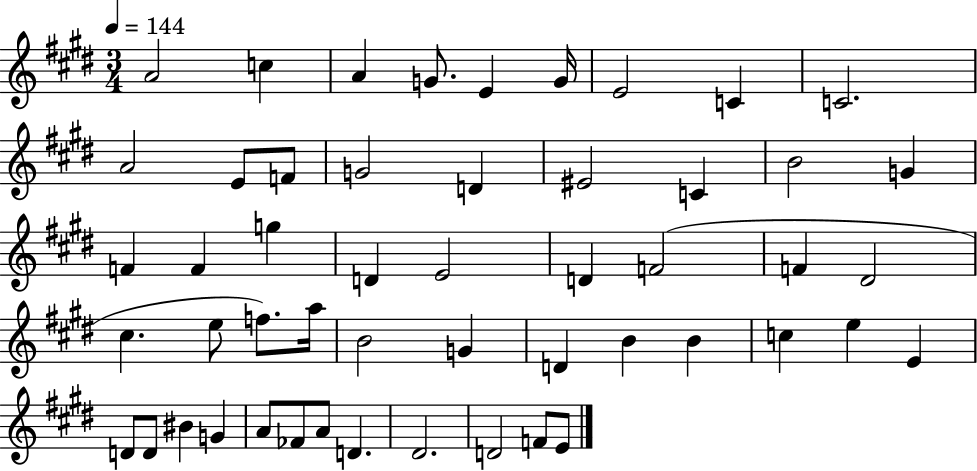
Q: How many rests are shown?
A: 0